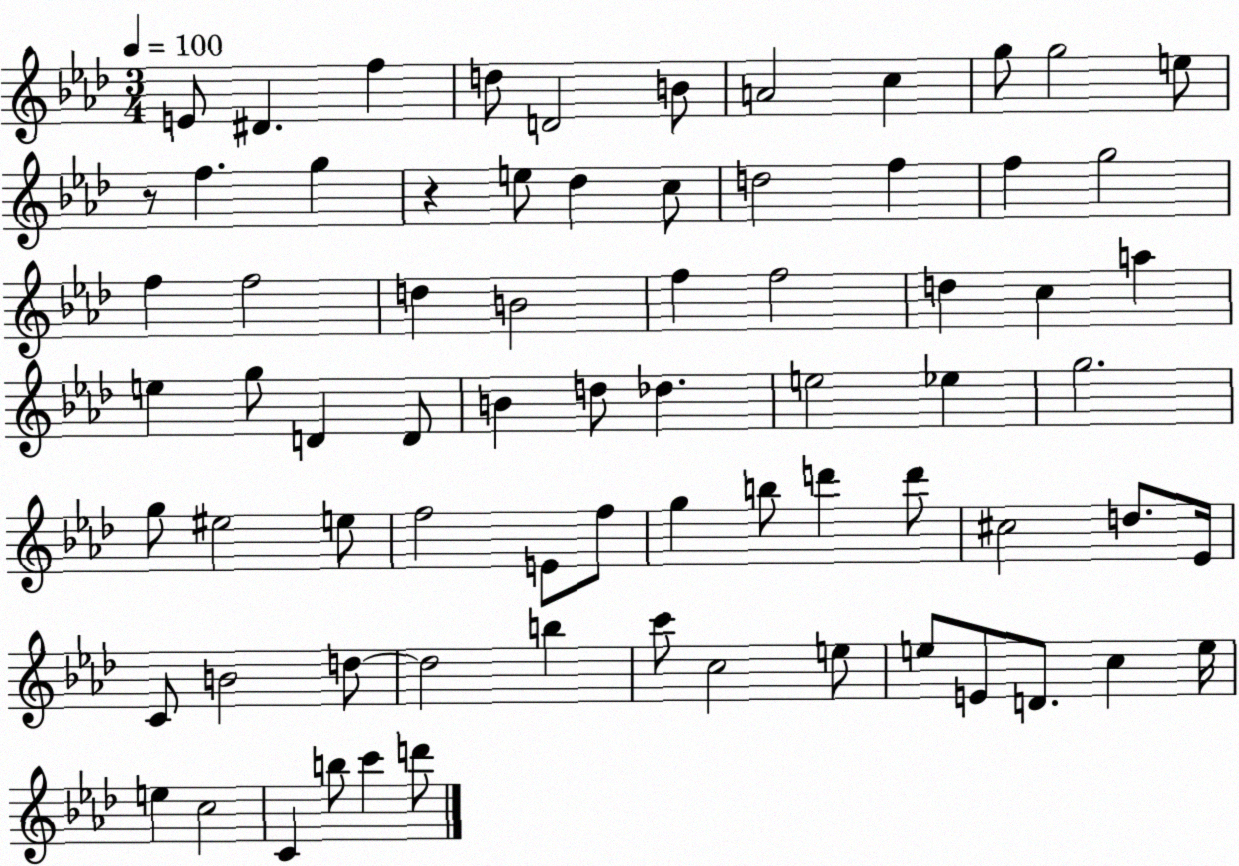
X:1
T:
M:3/4
L:1/8
Q:1/4=100
K:Ab
=E ^D3 f2 | =d =D4 =B | =A4 c2 | g g4 =e |
z f3 g2 | z2 =e d2 c | =d4 f2 | f2 g4 |
f2 f4 | =d2 =B4 | f2 f4 | =d2 c2 =a2 |
=e2 g =D2 =D | =B2 =d _d3 | =e4 _e2 | g6 |
g ^e4 =e | f4 =E f | g2 =b =d'2 =d' | ^c4 =d3/2 E/2 |
C =B4 =d- | =d4 =b2 | c' c4 =e | =e =E =D3/2 c2 =e/2 |
=e2 c4 | C2 =b c'2 =d' |]